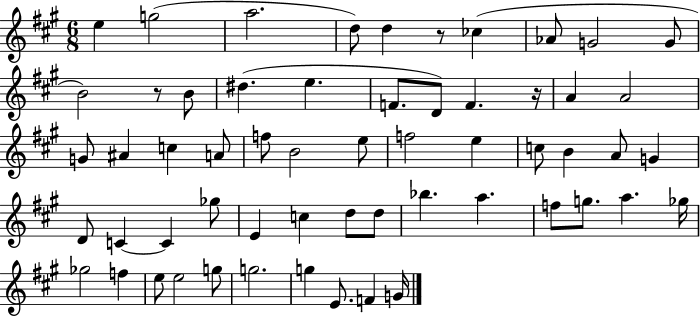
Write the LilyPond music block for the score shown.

{
  \clef treble
  \numericTimeSignature
  \time 6/8
  \key a \major
  e''4 g''2( | a''2. | d''8) d''4 r8 ces''4( | aes'8 g'2 g'8 | \break b'2) r8 b'8 | dis''4.( e''4. | f'8. d'8) f'4. r16 | a'4 a'2 | \break g'8 ais'4 c''4 a'8 | f''8 b'2 e''8 | f''2 e''4 | c''8 b'4 a'8 g'4 | \break d'8 c'4~ c'4 ges''8 | e'4 c''4 d''8 d''8 | bes''4. a''4. | f''8 g''8. a''4. ges''16 | \break ges''2 f''4 | e''8 e''2 g''8 | g''2. | g''4 e'8. f'4 g'16 | \break \bar "|."
}